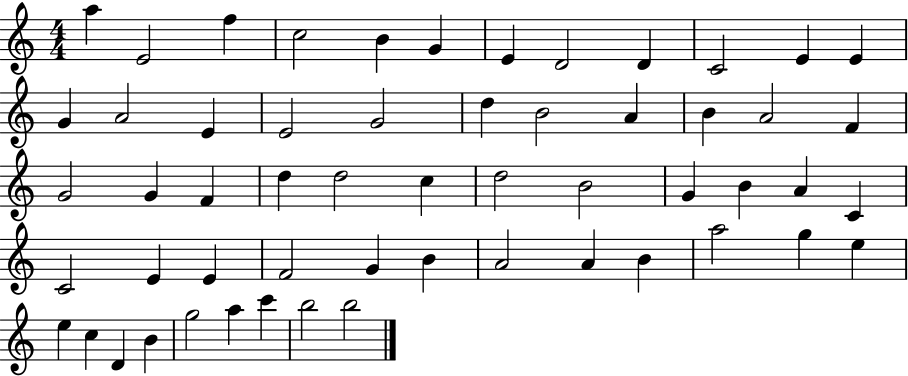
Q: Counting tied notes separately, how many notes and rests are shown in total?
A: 56